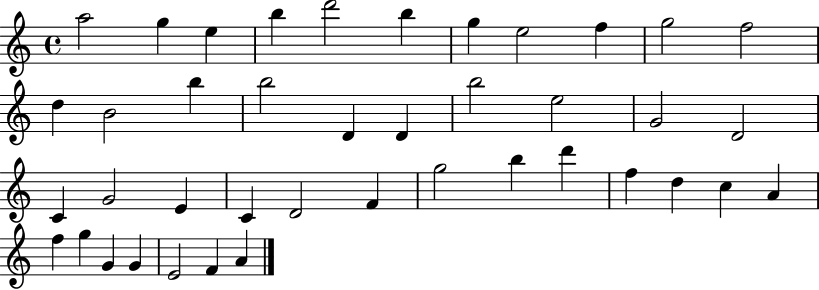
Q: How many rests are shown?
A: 0